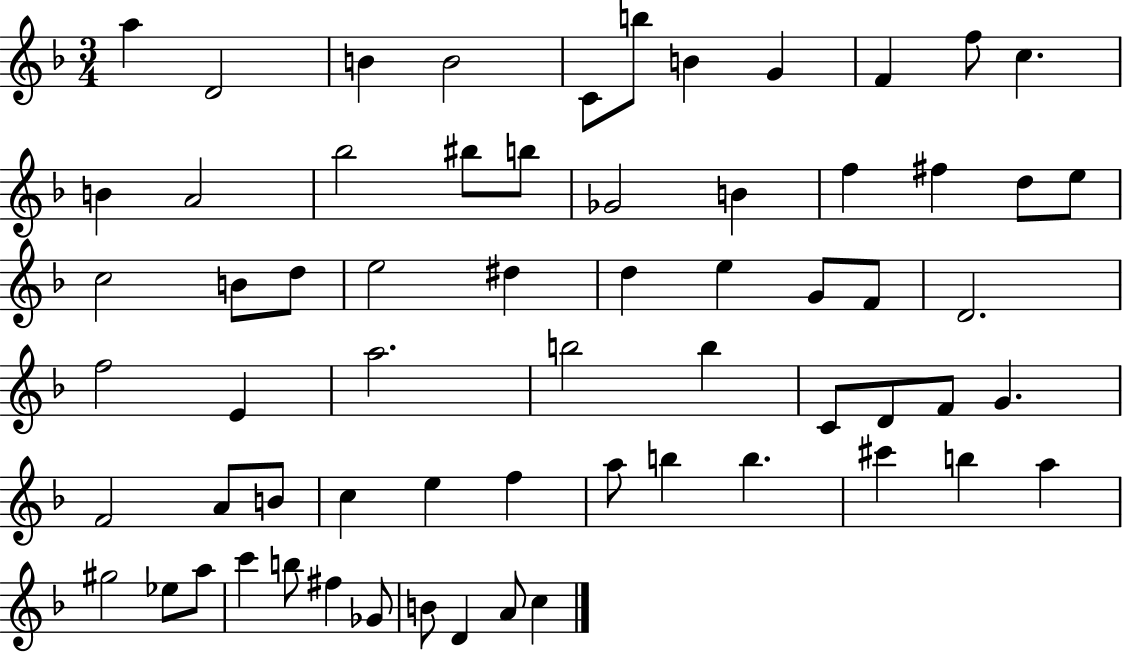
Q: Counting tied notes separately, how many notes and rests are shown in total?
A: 64